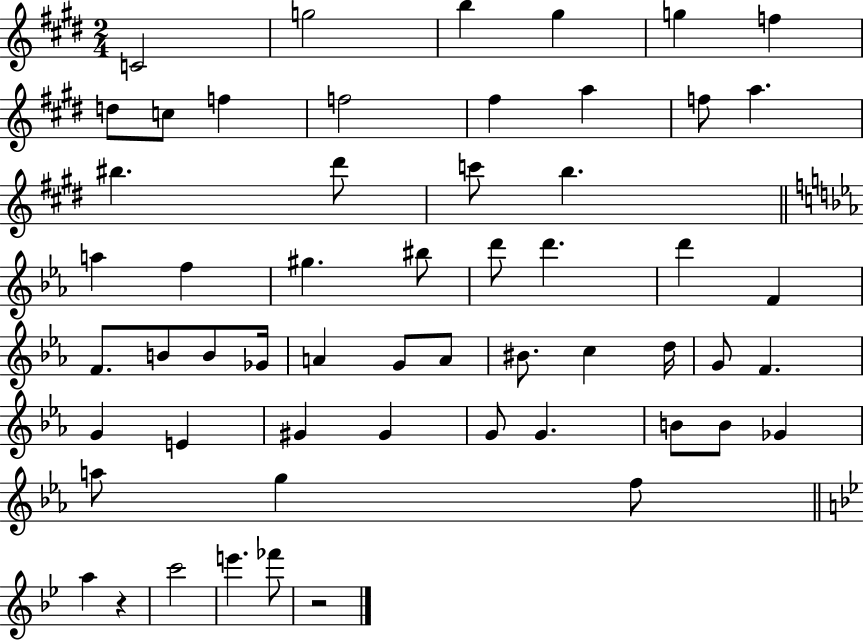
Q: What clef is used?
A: treble